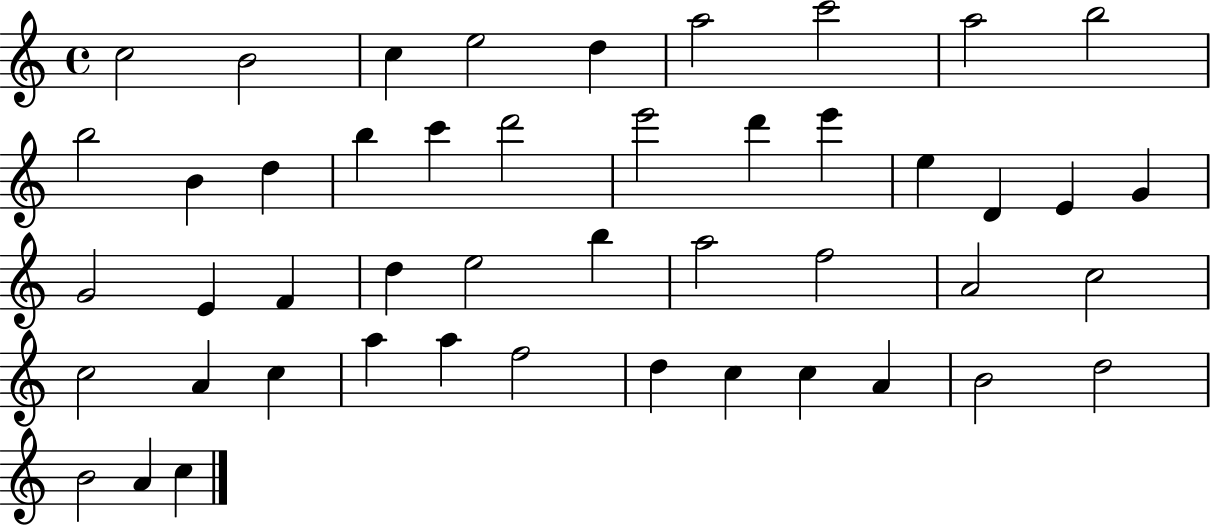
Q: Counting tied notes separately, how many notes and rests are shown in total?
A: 47